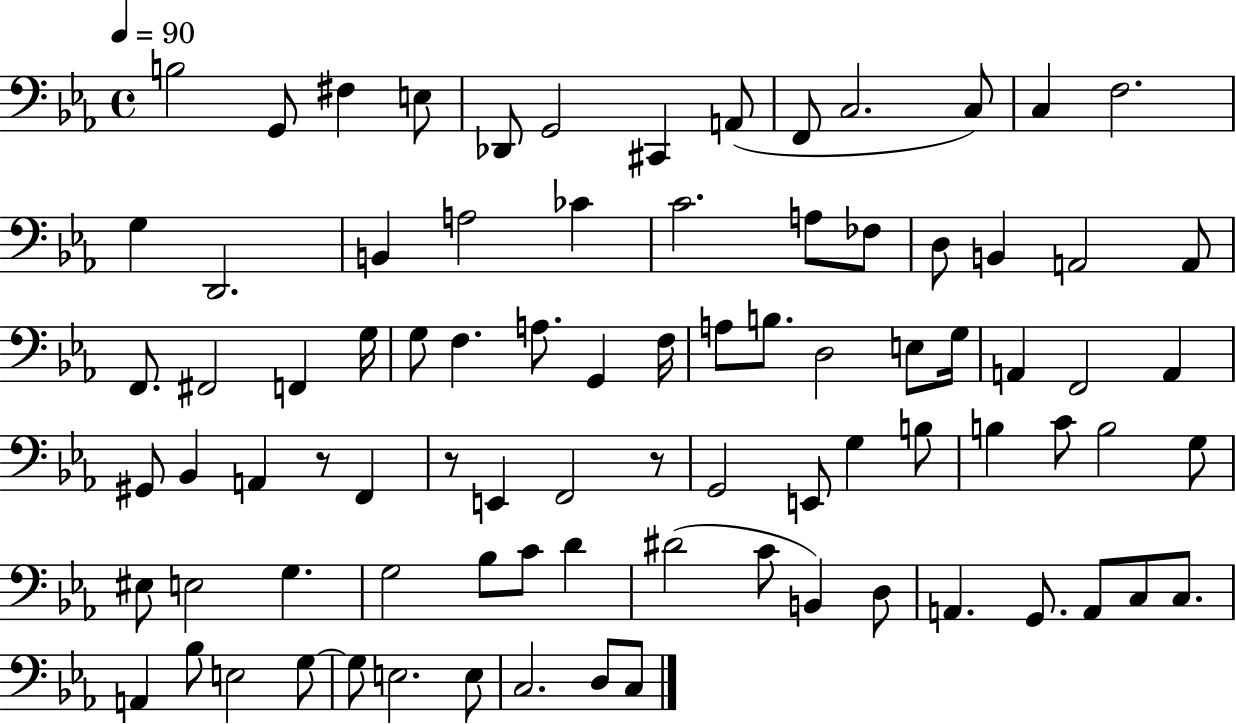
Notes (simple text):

B3/h G2/e F#3/q E3/e Db2/e G2/h C#2/q A2/e F2/e C3/h. C3/e C3/q F3/h. G3/q D2/h. B2/q A3/h Cb4/q C4/h. A3/e Fb3/e D3/e B2/q A2/h A2/e F2/e. F#2/h F2/q G3/s G3/e F3/q. A3/e. G2/q F3/s A3/e B3/e. D3/h E3/e G3/s A2/q F2/h A2/q G#2/e Bb2/q A2/q R/e F2/q R/e E2/q F2/h R/e G2/h E2/e G3/q B3/e B3/q C4/e B3/h G3/e E#3/e E3/h G3/q. G3/h Bb3/e C4/e D4/q D#4/h C4/e B2/q D3/e A2/q. G2/e. A2/e C3/e C3/e. A2/q Bb3/e E3/h G3/e G3/e E3/h. E3/e C3/h. D3/e C3/e